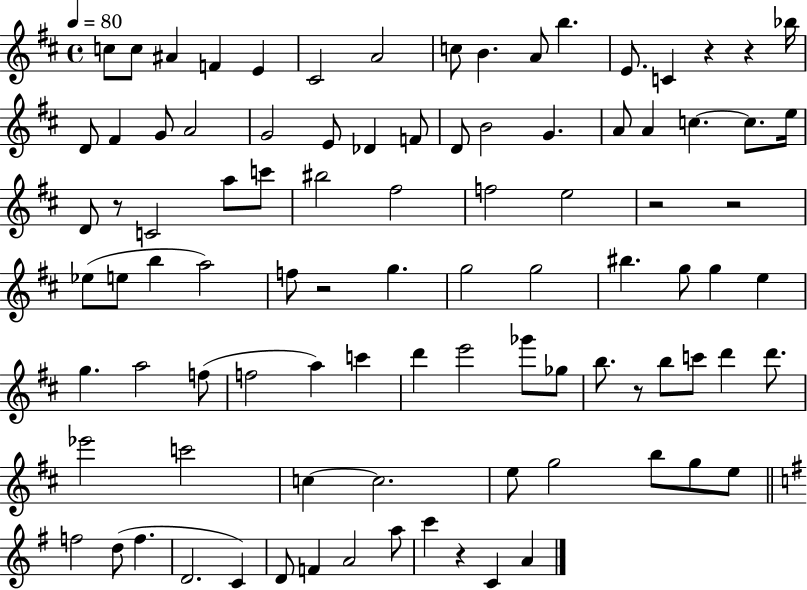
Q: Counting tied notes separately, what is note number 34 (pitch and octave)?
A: C6